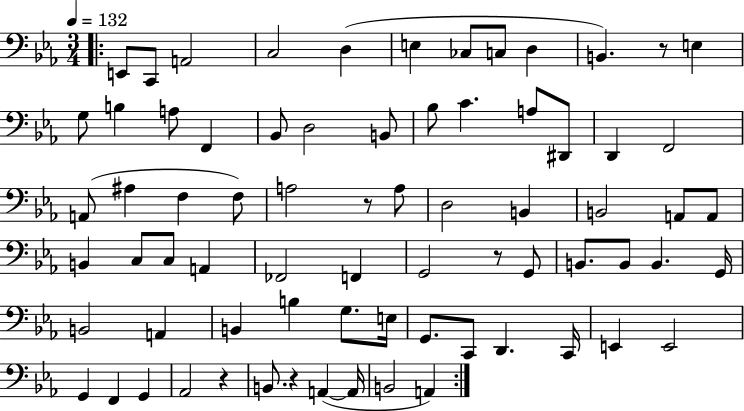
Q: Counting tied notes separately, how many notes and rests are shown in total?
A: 73